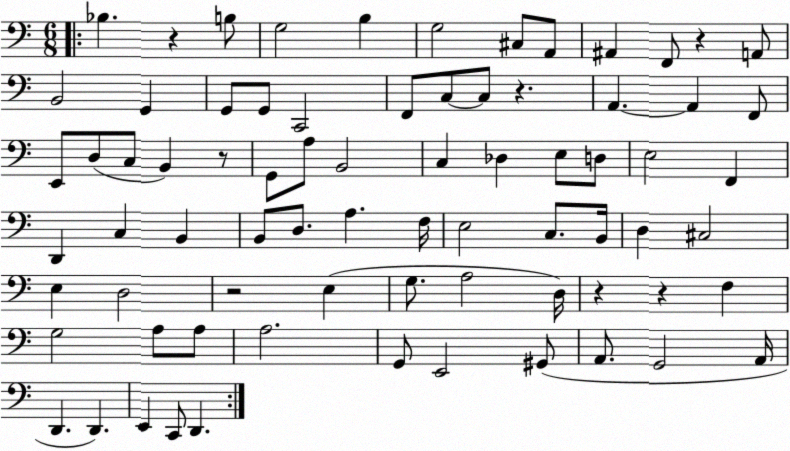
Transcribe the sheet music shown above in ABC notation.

X:1
T:
M:6/8
L:1/8
K:C clef=bass
|: _B,3 z2 =B, | G,4 B,2 | G,4 ^C, A,, | ^A,,2 F,, z2 =A,, |
B,,4 G,,2 | G,, G,, C,,4 | F,, C,- C, z3 | A,,3- A,,2 F,, |
E,, (D, C, B,,2) z | G,, A, B,,4 | C,2 _D,2 E, =D, | E,4 F,,2 |
D,,2 C,2 B,,2 | B,, D,3/2 A,3 F,/2 | E,4 C,3/2 B,,/2 | D,2 ^C,4 |
E,2 D,4 | z4 (E,2 | G,3/2 A,4 D,/2) | z2 z2 F,2 |
G,4 A, A, | A,6 | G,, E,,4 (^G,, | A,,3/2 G,,4 A,,/2 |
D,,3 D,,3) | E,,2 C,, D,,3 :|